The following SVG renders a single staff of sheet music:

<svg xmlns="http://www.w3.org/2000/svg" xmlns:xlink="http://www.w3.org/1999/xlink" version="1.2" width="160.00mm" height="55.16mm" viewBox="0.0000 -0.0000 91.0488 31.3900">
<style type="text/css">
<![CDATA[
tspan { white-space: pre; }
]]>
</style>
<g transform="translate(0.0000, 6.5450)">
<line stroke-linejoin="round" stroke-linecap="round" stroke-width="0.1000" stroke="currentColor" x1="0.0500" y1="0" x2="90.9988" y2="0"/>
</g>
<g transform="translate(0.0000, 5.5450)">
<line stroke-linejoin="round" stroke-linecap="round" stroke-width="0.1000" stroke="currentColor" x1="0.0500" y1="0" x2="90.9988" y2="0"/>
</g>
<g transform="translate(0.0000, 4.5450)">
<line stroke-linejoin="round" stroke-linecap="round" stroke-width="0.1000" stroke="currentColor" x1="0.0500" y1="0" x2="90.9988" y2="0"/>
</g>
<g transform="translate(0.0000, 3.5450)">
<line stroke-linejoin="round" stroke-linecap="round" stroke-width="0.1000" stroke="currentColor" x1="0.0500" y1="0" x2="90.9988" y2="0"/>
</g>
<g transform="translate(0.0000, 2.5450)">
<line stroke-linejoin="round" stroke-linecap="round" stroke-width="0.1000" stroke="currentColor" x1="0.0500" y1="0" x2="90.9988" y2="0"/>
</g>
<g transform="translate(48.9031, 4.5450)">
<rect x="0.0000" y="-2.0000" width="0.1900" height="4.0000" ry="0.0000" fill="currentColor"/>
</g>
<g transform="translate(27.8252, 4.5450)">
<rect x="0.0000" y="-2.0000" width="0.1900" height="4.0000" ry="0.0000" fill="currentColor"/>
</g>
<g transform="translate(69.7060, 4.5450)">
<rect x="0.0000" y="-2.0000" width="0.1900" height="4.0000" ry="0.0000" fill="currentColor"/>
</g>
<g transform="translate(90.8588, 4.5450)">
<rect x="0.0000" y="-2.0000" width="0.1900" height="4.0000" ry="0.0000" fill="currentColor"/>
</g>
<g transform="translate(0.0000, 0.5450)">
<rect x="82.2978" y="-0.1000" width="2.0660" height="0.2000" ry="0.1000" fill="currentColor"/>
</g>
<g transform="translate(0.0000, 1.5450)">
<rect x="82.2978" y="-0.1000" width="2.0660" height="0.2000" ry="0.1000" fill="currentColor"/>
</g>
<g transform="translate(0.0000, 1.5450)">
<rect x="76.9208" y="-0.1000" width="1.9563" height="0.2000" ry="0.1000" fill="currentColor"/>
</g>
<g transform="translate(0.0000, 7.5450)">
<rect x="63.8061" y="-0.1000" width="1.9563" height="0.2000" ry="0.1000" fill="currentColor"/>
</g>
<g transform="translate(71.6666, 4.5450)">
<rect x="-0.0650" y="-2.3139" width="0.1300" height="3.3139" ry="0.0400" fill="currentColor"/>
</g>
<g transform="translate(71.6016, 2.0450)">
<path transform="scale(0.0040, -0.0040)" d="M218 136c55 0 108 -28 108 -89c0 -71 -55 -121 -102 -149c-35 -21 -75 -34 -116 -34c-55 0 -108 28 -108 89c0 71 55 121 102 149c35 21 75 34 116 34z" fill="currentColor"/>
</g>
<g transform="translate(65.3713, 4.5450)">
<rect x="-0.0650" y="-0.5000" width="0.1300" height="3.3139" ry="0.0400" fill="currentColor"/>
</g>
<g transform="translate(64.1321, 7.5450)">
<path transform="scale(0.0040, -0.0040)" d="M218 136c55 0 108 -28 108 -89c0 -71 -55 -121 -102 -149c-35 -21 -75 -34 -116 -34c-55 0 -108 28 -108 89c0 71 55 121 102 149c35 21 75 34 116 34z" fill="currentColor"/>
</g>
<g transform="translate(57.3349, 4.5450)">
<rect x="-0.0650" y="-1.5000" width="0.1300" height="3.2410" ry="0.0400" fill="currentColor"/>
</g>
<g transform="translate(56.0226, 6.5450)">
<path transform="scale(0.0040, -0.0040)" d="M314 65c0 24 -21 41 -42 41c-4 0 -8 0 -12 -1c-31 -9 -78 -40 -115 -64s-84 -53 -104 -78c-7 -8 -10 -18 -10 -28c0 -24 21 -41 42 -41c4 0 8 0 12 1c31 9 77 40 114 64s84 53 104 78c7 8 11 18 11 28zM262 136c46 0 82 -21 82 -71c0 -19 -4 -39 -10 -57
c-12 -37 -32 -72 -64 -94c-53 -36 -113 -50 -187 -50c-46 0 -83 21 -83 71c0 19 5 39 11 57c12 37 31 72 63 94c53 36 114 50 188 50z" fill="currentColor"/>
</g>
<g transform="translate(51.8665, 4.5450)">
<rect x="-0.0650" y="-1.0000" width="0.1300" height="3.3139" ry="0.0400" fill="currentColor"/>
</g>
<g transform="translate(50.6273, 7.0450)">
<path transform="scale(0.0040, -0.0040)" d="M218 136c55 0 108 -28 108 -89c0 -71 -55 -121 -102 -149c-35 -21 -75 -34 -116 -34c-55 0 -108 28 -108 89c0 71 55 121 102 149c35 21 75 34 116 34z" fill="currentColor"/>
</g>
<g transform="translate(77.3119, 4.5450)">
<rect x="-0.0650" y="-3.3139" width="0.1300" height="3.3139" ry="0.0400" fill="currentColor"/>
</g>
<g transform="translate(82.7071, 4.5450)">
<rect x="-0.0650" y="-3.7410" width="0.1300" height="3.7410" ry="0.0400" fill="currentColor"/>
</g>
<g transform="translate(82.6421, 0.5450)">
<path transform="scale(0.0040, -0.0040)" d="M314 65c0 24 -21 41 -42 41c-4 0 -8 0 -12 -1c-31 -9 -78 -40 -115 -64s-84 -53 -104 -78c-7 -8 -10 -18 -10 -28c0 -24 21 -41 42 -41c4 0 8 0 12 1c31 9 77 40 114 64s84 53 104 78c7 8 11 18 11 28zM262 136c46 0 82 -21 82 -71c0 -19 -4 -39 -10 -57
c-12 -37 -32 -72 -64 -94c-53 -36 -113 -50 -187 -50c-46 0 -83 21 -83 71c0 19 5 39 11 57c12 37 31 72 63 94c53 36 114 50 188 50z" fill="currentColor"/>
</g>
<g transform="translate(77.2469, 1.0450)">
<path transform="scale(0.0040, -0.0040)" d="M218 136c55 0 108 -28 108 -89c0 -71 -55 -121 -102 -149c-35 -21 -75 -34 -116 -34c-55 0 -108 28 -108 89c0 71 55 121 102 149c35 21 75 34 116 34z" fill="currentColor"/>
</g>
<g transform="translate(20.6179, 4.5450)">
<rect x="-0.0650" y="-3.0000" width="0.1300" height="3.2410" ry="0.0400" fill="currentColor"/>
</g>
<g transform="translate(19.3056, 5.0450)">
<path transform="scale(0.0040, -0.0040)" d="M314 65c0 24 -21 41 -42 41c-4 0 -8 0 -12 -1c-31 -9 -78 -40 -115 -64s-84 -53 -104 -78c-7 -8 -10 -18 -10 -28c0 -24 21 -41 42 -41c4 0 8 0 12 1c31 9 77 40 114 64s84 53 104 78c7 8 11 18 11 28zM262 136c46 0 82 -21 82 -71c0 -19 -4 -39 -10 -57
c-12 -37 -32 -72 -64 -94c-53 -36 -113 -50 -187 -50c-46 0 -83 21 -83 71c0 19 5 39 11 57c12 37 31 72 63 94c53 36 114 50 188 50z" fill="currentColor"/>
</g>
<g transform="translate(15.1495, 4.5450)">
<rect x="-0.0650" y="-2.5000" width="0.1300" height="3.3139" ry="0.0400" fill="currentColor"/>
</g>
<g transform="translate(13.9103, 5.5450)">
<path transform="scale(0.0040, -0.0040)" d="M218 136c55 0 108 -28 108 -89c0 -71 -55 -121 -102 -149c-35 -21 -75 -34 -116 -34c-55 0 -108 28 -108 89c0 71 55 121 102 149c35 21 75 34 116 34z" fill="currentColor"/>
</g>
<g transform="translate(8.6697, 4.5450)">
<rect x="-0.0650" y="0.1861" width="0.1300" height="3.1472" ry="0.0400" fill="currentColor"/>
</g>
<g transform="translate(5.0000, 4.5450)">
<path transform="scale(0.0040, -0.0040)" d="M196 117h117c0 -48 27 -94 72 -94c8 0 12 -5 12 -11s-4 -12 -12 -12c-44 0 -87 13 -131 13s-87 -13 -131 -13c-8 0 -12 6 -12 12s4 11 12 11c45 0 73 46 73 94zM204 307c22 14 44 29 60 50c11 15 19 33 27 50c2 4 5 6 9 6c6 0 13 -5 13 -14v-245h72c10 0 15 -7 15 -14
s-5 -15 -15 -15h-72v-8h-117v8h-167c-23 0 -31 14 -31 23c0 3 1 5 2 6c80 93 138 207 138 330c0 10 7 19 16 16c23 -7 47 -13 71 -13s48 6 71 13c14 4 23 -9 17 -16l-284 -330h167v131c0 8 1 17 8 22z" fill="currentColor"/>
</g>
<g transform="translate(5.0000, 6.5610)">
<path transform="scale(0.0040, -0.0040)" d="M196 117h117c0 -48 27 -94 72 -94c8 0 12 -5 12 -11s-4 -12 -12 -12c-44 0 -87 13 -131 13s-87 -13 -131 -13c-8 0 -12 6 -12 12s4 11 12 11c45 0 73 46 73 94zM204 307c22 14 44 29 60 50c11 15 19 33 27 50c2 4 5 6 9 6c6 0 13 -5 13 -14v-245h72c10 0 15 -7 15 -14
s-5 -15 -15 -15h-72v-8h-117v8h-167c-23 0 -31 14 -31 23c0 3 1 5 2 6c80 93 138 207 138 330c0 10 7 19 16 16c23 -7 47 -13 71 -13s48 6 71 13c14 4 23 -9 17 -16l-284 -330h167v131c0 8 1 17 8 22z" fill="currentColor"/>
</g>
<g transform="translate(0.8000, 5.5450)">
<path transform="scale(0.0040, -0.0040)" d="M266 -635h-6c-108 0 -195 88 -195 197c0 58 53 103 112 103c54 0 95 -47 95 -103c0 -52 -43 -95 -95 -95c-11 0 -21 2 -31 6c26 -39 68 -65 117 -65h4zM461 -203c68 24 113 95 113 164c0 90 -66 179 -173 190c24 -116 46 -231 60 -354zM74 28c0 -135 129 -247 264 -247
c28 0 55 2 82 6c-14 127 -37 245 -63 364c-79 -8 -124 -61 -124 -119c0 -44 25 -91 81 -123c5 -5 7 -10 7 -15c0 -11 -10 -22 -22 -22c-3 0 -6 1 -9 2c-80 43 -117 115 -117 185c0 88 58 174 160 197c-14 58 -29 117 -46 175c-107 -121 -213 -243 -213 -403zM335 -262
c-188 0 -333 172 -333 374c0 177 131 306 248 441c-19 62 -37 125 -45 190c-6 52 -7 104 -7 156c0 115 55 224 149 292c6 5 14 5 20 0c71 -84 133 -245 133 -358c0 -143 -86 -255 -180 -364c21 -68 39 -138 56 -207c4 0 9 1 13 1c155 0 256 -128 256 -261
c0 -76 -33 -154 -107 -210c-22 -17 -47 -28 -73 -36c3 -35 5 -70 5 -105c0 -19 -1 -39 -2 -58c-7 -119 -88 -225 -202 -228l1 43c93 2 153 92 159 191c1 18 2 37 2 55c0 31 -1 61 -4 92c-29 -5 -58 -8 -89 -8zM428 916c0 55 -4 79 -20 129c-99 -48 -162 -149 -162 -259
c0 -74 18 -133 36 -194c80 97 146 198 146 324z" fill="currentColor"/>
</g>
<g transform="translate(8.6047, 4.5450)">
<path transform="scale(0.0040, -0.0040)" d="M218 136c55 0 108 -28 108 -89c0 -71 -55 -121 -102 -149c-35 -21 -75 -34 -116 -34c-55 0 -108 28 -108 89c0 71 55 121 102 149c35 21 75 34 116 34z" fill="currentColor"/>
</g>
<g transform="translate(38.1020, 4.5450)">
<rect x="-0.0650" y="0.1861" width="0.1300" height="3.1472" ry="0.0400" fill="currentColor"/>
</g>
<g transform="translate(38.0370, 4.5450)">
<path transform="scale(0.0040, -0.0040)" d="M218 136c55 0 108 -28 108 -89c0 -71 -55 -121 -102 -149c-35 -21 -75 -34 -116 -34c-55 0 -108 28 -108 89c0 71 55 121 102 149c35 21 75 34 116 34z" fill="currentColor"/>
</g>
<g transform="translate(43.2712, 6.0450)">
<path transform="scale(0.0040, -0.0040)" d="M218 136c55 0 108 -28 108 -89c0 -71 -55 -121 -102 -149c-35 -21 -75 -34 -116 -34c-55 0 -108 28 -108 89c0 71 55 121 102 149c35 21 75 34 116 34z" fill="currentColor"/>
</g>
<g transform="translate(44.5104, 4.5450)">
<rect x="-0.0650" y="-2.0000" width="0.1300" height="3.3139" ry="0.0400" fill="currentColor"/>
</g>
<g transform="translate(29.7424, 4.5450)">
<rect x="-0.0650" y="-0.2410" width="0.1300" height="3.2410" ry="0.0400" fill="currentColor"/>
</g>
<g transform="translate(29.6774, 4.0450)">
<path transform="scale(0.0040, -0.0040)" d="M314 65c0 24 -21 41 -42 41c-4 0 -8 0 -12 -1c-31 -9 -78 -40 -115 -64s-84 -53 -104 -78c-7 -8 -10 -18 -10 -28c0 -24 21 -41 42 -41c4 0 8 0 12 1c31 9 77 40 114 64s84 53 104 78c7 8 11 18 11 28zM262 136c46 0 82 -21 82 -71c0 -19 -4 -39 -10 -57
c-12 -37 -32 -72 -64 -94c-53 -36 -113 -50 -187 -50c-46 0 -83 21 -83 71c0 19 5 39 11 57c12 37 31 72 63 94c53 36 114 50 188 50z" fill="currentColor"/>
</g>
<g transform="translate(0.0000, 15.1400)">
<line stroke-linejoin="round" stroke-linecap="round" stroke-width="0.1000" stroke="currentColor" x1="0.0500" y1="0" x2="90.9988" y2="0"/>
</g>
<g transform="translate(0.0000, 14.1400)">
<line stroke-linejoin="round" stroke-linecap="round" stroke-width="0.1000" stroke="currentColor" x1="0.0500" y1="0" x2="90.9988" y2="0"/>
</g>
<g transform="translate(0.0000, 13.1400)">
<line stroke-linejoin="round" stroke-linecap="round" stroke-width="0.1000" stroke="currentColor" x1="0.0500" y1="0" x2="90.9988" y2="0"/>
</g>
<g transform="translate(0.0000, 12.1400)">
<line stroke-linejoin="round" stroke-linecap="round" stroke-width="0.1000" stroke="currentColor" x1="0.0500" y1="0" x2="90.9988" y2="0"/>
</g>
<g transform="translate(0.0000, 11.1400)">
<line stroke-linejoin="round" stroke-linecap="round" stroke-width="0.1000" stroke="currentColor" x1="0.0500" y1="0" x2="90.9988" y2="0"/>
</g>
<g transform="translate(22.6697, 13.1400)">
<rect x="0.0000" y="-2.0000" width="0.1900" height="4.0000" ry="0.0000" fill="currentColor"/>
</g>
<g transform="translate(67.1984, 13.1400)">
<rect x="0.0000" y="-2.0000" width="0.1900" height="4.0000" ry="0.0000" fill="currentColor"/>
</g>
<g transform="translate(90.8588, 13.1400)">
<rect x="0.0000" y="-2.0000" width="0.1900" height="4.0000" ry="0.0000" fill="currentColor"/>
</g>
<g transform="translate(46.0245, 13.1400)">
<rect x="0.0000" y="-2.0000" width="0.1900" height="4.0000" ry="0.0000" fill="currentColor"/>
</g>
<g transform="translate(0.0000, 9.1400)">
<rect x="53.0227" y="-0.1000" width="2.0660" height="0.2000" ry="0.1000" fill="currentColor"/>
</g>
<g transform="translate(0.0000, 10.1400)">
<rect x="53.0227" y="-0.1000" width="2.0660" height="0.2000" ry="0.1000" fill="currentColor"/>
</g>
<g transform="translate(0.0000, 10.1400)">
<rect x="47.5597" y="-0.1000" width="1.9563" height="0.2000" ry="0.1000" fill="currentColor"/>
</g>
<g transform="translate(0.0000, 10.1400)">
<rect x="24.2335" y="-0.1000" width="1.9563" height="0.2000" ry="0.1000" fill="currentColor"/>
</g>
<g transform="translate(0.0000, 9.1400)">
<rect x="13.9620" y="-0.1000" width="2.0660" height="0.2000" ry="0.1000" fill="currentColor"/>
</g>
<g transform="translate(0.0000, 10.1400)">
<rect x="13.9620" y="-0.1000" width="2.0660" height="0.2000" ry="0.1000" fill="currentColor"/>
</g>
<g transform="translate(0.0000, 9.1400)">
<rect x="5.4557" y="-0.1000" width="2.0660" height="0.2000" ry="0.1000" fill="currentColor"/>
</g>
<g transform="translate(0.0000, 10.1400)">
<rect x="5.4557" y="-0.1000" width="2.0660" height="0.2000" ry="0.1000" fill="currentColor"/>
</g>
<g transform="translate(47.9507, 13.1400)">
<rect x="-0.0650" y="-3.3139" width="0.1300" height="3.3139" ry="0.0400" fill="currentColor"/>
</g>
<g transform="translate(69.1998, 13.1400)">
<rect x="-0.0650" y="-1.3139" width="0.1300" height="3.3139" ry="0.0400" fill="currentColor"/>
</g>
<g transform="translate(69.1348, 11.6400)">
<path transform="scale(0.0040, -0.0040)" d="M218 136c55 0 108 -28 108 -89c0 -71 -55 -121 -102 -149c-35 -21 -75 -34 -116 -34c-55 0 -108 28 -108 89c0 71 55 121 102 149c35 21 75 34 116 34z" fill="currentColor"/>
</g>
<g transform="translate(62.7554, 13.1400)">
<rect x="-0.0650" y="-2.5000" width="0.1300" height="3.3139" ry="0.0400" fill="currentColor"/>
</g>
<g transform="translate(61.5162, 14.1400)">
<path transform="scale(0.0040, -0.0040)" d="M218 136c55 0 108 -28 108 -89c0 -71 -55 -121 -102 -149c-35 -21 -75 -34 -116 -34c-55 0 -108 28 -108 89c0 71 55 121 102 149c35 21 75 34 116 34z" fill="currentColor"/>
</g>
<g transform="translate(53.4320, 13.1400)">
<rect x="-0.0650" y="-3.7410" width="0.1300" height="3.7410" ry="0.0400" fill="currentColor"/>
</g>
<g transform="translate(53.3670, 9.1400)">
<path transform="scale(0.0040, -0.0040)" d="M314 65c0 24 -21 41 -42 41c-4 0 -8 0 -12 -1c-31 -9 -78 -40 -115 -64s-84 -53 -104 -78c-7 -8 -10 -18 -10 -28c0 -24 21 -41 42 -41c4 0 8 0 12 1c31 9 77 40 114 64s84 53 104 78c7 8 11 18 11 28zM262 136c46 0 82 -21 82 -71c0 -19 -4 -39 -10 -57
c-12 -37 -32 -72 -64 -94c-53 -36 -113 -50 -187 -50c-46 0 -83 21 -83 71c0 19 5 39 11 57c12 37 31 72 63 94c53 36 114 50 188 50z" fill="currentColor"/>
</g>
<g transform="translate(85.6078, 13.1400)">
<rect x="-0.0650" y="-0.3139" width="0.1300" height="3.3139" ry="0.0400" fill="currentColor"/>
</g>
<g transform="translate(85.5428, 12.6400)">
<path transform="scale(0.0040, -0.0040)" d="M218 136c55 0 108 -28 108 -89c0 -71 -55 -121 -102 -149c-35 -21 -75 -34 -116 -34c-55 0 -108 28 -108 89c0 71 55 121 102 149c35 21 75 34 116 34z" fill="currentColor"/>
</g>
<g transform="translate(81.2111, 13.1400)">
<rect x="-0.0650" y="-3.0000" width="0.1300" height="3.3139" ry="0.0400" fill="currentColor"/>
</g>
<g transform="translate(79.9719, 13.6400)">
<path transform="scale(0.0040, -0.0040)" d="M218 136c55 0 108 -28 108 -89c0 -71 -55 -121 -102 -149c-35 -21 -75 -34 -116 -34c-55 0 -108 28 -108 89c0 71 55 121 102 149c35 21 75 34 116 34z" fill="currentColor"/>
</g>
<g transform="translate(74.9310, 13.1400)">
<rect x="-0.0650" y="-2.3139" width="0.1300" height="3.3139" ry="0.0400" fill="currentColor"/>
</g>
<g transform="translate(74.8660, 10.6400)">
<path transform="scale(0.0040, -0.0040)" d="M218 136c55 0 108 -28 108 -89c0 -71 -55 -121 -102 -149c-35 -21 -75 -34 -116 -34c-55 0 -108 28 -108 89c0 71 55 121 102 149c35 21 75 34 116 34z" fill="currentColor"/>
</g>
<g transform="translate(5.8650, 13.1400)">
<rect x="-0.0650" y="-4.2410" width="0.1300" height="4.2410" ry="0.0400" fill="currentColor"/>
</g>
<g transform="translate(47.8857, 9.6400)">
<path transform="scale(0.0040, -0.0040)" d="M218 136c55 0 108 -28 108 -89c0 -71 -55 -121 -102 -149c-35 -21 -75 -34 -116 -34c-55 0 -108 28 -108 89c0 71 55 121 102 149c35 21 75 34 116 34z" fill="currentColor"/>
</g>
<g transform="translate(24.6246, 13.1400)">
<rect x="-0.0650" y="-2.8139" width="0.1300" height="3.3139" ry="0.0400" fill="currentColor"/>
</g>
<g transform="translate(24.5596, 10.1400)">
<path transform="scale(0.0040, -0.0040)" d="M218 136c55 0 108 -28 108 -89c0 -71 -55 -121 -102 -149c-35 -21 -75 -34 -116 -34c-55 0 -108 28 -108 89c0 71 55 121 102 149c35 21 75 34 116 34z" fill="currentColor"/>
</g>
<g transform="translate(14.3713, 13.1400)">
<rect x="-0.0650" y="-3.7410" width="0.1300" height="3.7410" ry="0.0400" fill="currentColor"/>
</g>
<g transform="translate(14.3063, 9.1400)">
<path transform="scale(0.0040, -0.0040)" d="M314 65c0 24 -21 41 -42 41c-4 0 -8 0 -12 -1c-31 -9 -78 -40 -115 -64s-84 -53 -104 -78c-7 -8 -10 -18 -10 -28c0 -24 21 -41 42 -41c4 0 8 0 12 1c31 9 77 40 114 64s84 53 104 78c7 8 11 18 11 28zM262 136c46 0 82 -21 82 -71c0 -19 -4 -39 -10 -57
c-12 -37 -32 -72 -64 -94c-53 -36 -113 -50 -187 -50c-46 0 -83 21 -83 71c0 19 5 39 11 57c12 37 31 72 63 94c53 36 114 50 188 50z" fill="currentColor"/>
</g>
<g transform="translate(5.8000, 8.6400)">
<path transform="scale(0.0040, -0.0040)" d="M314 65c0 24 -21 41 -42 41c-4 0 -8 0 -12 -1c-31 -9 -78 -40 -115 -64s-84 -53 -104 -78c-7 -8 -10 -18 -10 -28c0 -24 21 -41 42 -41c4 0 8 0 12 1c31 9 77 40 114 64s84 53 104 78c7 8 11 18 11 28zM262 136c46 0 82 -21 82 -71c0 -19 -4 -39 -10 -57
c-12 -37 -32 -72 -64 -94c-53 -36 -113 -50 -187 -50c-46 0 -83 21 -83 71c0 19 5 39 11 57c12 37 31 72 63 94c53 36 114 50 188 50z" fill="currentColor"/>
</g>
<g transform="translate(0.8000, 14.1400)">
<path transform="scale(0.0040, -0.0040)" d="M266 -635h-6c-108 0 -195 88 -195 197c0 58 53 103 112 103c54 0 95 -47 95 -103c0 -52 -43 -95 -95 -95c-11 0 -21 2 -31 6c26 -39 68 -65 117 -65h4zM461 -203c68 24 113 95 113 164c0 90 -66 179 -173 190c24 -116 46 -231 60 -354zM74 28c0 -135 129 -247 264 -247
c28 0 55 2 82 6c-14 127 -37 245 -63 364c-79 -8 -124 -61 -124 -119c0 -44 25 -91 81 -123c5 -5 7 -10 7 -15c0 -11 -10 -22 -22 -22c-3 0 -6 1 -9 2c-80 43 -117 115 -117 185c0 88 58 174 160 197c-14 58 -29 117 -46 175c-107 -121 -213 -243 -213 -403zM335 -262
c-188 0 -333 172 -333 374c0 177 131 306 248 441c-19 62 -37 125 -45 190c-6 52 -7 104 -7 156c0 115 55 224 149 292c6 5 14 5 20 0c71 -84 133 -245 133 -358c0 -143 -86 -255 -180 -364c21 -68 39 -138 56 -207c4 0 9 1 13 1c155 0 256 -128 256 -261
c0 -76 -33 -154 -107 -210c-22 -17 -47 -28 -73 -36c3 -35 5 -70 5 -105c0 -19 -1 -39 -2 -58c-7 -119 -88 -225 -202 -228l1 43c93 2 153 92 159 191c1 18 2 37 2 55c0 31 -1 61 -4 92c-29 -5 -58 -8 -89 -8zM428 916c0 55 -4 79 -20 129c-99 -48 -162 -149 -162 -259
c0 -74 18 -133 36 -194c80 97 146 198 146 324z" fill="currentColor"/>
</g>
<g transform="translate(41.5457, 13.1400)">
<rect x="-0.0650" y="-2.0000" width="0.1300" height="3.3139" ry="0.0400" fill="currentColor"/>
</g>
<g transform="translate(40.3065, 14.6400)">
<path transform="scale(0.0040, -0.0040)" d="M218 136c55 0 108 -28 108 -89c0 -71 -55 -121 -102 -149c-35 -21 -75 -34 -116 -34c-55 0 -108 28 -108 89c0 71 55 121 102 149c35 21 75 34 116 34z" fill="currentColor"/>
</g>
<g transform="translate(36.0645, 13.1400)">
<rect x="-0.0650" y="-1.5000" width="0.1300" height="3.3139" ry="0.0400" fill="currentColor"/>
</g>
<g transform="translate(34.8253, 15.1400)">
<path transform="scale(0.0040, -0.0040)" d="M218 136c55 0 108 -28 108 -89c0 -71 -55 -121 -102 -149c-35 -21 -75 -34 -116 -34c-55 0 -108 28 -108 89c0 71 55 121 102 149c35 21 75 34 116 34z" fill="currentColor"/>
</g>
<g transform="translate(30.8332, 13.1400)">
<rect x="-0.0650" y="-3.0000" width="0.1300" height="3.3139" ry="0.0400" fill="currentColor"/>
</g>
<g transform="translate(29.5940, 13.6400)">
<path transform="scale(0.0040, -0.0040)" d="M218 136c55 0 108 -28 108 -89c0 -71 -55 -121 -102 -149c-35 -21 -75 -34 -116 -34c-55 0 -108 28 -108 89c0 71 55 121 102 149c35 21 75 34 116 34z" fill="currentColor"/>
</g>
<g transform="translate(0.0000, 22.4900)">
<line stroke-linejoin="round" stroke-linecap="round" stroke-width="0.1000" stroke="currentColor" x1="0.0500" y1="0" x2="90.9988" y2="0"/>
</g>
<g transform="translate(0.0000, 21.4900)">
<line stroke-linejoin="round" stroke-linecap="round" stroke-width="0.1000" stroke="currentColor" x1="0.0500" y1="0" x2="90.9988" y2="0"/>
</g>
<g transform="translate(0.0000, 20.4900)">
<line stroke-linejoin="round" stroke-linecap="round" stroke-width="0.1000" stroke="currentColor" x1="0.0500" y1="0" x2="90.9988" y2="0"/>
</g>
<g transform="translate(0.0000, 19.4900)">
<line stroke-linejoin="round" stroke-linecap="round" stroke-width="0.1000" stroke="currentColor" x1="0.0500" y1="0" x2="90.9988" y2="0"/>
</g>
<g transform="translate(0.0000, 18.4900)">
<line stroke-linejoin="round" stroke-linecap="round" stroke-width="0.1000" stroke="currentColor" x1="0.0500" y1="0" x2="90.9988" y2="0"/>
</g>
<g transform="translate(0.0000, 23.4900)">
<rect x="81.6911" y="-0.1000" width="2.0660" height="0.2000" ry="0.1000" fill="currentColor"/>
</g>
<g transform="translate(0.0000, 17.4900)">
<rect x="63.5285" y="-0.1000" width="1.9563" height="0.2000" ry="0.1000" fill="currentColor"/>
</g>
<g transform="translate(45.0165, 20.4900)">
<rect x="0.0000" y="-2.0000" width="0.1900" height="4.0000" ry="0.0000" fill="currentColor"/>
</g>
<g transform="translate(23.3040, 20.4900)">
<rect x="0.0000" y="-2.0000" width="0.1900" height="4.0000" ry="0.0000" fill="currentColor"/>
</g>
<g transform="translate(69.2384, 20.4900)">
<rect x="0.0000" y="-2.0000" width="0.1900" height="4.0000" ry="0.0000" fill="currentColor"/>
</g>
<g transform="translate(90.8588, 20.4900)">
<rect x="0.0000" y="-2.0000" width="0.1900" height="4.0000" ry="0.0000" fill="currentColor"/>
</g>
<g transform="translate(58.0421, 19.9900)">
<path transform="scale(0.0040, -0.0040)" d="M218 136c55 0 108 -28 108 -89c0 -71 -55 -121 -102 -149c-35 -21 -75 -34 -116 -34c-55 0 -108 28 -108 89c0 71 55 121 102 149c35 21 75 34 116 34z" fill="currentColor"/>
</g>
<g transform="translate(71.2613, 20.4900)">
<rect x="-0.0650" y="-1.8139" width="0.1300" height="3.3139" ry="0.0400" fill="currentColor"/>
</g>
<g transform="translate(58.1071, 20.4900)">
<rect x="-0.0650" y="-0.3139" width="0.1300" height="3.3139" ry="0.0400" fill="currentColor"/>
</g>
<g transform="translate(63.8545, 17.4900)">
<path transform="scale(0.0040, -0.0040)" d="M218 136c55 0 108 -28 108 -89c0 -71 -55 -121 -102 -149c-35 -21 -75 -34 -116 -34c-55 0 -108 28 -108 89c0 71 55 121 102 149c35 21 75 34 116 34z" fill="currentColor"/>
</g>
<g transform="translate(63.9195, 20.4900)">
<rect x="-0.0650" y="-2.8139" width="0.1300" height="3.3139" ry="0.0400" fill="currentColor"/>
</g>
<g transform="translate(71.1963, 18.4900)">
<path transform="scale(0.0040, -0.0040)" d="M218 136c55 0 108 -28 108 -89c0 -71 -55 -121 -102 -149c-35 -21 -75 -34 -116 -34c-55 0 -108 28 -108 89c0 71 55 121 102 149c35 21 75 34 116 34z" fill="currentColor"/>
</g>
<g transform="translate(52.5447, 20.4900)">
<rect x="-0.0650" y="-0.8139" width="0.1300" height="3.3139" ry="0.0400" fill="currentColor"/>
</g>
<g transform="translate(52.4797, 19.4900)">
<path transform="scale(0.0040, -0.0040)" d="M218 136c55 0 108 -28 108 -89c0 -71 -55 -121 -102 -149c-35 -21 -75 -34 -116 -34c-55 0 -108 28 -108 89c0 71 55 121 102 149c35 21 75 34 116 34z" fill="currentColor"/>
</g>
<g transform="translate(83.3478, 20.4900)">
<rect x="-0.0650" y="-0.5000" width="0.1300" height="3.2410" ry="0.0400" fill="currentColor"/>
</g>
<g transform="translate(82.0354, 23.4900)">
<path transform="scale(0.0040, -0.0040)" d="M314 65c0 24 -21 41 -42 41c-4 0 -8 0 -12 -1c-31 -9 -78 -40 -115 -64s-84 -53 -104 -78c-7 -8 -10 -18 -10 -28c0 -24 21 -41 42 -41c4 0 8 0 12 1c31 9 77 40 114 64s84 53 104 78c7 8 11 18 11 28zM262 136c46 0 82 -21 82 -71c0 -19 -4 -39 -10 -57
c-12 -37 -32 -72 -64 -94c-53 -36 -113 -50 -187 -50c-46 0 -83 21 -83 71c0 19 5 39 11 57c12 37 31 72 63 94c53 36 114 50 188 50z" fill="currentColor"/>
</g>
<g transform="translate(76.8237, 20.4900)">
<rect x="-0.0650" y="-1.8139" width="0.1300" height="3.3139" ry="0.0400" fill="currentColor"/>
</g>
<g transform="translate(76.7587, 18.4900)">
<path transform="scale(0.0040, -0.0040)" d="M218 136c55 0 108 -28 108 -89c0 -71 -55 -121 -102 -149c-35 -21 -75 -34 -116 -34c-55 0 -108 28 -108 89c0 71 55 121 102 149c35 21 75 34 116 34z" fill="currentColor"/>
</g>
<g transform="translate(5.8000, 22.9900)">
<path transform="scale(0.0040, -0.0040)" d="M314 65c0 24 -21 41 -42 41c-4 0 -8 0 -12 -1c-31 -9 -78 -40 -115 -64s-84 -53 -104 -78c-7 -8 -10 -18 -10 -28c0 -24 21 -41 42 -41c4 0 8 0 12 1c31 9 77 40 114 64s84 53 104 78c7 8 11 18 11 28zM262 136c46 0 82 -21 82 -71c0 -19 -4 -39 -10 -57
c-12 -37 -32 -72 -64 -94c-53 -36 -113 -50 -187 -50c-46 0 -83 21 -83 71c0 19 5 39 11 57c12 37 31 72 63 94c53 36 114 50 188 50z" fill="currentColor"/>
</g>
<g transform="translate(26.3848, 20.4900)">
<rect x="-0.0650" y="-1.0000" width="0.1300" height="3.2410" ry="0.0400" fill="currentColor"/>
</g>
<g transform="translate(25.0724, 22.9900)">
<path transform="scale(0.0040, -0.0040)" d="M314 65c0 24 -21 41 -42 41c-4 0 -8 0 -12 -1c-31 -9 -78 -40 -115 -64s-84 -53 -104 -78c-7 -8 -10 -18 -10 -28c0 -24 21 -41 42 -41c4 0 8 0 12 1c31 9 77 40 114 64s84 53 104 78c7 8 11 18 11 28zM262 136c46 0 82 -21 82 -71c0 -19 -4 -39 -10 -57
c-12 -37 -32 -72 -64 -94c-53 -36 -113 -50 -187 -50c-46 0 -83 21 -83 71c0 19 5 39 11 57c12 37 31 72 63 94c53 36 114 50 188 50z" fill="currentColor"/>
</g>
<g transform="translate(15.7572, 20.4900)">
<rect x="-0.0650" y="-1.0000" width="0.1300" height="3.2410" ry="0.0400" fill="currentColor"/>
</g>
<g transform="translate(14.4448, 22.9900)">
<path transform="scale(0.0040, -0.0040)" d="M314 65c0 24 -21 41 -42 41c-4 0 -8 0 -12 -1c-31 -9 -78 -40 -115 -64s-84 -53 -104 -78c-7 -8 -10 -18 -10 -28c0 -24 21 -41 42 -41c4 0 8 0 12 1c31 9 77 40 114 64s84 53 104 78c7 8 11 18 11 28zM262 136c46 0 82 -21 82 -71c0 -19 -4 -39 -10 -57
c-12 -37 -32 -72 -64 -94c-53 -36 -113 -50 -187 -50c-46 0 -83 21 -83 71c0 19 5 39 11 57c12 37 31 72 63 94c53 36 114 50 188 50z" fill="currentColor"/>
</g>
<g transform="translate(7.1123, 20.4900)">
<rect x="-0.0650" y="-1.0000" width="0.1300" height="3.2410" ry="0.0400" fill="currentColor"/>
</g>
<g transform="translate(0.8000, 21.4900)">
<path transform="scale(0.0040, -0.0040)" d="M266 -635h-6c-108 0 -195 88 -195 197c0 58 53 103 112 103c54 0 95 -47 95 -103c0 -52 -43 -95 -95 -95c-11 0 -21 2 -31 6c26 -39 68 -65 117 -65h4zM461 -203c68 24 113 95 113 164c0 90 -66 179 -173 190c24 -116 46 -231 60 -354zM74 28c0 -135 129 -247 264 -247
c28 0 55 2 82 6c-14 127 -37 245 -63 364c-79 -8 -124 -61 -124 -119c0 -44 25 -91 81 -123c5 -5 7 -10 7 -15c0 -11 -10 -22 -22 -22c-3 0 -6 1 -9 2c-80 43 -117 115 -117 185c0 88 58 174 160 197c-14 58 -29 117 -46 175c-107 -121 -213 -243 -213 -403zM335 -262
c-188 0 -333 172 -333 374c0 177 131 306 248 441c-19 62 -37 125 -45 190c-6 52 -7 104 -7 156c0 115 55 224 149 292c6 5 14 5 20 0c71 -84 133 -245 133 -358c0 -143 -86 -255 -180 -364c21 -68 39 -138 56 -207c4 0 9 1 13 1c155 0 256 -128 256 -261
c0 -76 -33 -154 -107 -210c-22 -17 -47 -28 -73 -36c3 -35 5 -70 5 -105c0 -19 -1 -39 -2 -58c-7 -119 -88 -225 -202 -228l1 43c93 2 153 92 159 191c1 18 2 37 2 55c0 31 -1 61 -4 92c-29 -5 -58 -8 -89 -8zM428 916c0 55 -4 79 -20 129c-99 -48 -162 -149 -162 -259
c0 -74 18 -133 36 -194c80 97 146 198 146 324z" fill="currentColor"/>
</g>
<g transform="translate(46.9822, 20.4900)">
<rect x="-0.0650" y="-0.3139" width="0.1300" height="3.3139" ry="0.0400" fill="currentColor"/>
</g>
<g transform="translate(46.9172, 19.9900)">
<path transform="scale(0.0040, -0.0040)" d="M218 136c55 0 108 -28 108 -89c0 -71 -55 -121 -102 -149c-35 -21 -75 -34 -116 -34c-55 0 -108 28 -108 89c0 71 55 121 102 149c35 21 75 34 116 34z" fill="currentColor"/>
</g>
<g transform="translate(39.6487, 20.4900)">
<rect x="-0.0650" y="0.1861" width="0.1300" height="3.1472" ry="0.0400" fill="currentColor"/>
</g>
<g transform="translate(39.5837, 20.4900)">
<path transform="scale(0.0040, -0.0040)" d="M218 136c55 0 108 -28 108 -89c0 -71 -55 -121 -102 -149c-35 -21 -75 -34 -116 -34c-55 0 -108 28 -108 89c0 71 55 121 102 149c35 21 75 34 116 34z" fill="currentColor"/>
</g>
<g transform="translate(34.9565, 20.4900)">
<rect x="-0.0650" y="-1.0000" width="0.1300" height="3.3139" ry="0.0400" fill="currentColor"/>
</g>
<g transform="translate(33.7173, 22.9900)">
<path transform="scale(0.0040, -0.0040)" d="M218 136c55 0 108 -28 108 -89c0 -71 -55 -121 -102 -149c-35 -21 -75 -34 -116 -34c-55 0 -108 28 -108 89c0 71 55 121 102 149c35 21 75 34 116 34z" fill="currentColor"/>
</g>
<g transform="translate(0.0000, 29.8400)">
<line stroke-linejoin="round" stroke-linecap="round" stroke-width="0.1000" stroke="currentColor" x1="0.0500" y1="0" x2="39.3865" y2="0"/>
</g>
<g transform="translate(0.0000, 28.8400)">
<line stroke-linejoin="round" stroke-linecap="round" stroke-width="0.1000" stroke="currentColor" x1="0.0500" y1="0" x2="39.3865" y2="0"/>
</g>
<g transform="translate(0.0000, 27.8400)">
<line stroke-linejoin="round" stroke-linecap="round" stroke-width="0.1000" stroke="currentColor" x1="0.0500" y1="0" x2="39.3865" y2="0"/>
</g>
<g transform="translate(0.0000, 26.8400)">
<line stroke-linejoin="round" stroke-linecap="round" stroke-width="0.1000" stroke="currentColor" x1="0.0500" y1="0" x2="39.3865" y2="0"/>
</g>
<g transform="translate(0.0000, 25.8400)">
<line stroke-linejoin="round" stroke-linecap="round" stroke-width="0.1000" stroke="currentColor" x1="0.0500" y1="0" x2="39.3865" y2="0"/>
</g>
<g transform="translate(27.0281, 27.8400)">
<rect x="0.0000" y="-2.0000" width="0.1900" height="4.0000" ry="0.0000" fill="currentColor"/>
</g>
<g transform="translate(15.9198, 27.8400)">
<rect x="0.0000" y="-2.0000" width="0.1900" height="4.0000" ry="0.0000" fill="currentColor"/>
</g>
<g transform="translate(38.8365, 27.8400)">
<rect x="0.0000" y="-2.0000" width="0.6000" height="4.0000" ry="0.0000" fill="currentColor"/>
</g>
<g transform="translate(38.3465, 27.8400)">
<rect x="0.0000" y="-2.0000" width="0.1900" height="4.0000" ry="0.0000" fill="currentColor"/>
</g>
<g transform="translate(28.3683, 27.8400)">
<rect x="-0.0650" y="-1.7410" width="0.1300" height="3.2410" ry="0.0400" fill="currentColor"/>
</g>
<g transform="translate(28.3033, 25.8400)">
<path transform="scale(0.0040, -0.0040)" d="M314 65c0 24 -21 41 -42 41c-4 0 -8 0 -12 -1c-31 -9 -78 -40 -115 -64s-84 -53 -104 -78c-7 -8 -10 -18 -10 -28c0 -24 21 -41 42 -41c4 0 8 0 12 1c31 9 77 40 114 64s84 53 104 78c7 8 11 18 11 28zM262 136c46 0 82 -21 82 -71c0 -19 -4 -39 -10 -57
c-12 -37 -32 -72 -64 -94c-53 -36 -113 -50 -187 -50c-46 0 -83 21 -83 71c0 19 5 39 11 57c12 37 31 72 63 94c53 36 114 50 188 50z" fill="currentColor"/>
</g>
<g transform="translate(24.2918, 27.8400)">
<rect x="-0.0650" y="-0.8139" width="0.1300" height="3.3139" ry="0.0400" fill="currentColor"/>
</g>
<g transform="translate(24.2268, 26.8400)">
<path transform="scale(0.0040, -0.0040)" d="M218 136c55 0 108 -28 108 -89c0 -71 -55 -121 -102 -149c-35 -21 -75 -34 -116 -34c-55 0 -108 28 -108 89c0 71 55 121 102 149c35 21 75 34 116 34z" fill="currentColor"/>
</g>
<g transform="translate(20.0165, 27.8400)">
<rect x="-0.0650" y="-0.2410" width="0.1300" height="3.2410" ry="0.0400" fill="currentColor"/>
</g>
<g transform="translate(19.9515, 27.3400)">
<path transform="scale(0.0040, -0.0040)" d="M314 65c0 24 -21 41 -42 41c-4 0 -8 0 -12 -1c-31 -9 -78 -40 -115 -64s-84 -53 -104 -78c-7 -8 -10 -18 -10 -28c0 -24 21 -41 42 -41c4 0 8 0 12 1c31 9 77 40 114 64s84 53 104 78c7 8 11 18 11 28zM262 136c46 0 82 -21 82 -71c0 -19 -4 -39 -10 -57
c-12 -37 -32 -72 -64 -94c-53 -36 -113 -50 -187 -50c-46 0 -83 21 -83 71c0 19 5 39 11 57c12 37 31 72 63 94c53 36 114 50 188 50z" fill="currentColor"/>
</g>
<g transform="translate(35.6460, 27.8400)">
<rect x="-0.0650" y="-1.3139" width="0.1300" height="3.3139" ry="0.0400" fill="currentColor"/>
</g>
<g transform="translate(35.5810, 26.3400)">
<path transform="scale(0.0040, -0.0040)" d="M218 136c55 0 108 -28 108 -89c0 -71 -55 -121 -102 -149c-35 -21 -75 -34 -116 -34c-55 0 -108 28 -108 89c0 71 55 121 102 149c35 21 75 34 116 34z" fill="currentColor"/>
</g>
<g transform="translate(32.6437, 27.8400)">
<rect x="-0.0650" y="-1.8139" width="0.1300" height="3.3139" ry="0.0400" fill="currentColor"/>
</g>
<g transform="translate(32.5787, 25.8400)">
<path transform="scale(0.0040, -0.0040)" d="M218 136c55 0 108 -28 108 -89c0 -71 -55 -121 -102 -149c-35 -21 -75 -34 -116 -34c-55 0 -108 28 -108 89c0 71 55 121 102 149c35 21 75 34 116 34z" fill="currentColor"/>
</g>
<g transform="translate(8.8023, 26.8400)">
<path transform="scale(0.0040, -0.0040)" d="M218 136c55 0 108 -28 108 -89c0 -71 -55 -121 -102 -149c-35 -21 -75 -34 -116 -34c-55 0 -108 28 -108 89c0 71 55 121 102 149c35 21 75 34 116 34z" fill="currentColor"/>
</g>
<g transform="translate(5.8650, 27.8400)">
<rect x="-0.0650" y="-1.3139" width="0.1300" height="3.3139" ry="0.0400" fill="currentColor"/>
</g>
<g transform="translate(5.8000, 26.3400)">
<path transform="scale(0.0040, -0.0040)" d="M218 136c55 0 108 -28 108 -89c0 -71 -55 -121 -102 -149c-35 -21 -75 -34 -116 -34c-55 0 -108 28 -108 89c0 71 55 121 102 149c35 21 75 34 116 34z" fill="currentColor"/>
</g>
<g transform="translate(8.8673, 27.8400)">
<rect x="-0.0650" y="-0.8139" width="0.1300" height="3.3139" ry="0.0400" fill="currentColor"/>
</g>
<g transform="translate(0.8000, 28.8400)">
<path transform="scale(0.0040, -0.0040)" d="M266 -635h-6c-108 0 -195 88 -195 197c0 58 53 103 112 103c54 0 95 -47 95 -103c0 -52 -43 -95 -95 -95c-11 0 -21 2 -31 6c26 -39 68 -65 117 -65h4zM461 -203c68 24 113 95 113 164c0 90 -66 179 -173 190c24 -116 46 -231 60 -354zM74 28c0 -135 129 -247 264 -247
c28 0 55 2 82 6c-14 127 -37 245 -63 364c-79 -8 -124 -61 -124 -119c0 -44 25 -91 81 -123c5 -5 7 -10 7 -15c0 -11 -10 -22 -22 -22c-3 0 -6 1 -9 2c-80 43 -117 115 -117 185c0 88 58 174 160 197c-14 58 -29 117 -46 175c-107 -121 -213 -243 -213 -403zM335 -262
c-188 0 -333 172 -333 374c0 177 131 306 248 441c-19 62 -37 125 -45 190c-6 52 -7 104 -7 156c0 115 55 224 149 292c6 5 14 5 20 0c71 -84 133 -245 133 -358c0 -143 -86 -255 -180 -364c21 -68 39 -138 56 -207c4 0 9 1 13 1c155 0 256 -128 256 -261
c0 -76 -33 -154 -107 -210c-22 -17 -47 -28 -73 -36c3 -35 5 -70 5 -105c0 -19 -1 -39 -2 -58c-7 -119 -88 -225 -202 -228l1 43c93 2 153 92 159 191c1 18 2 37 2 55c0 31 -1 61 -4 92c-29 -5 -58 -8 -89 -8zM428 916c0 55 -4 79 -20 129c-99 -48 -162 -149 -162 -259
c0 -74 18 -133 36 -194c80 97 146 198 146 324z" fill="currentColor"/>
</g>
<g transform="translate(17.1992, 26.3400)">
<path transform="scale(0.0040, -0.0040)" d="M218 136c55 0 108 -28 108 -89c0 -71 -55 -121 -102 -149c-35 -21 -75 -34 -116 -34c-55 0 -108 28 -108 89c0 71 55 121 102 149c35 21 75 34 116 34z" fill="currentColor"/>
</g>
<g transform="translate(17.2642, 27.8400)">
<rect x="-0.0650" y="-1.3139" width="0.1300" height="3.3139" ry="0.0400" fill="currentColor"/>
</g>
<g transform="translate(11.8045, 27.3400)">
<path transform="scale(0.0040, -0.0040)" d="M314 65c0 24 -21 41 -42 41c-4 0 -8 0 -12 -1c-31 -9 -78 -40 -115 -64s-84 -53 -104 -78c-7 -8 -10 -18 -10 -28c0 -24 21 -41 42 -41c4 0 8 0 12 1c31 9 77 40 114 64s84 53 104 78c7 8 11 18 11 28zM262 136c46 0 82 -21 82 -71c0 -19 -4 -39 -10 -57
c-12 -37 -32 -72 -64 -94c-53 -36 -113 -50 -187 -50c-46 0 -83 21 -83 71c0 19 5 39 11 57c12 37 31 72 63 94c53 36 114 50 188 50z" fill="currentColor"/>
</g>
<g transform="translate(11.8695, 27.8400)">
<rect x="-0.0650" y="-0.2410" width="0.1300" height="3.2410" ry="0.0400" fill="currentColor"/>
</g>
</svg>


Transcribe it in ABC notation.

X:1
T:
M:4/4
L:1/8
K:C
B2 G2 A4 | c4 B2 F2 | D2 E4 C2 | g2 b2 c'4 |
d'4 c'4 | a2 A2 E2 F2 | b2 c'4 G2 | e2 g2 A2 c2 |
D4 D4 | D4 D2 B2 | c2 d2 c2 a2 | f2 f2 C4 |
e2 d2 c4 | e2 c4 d2 | f4 f2 e2 |]